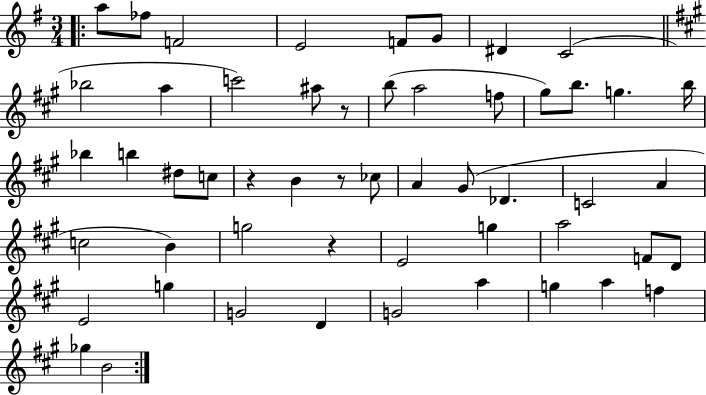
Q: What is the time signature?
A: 3/4